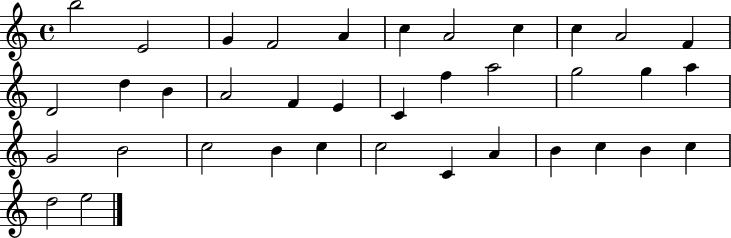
{
  \clef treble
  \time 4/4
  \defaultTimeSignature
  \key c \major
  b''2 e'2 | g'4 f'2 a'4 | c''4 a'2 c''4 | c''4 a'2 f'4 | \break d'2 d''4 b'4 | a'2 f'4 e'4 | c'4 f''4 a''2 | g''2 g''4 a''4 | \break g'2 b'2 | c''2 b'4 c''4 | c''2 c'4 a'4 | b'4 c''4 b'4 c''4 | \break d''2 e''2 | \bar "|."
}